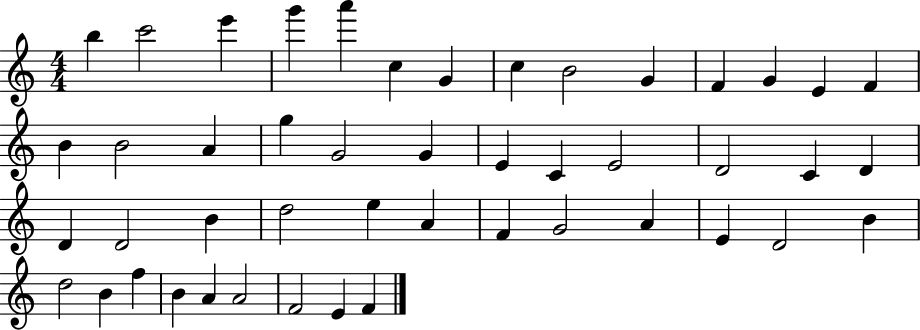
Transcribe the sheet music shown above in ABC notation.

X:1
T:
M:4/4
L:1/8
K:C
b2 c'4 e'2 | g'2 a'2 c2 G2 | c2 B4 G2 | F2 G2 E2 F2 |
B2 B4 A2 | g2 G4 G2 | E2 C2 E4 | D4 C2 D2 |
D2 D4 B2 | d4 e2 A2 | F2 G4 A2 | E2 D4 B2 |
d4 B2 f2 | B2 A2 A4 | F4 E2 F2 |]